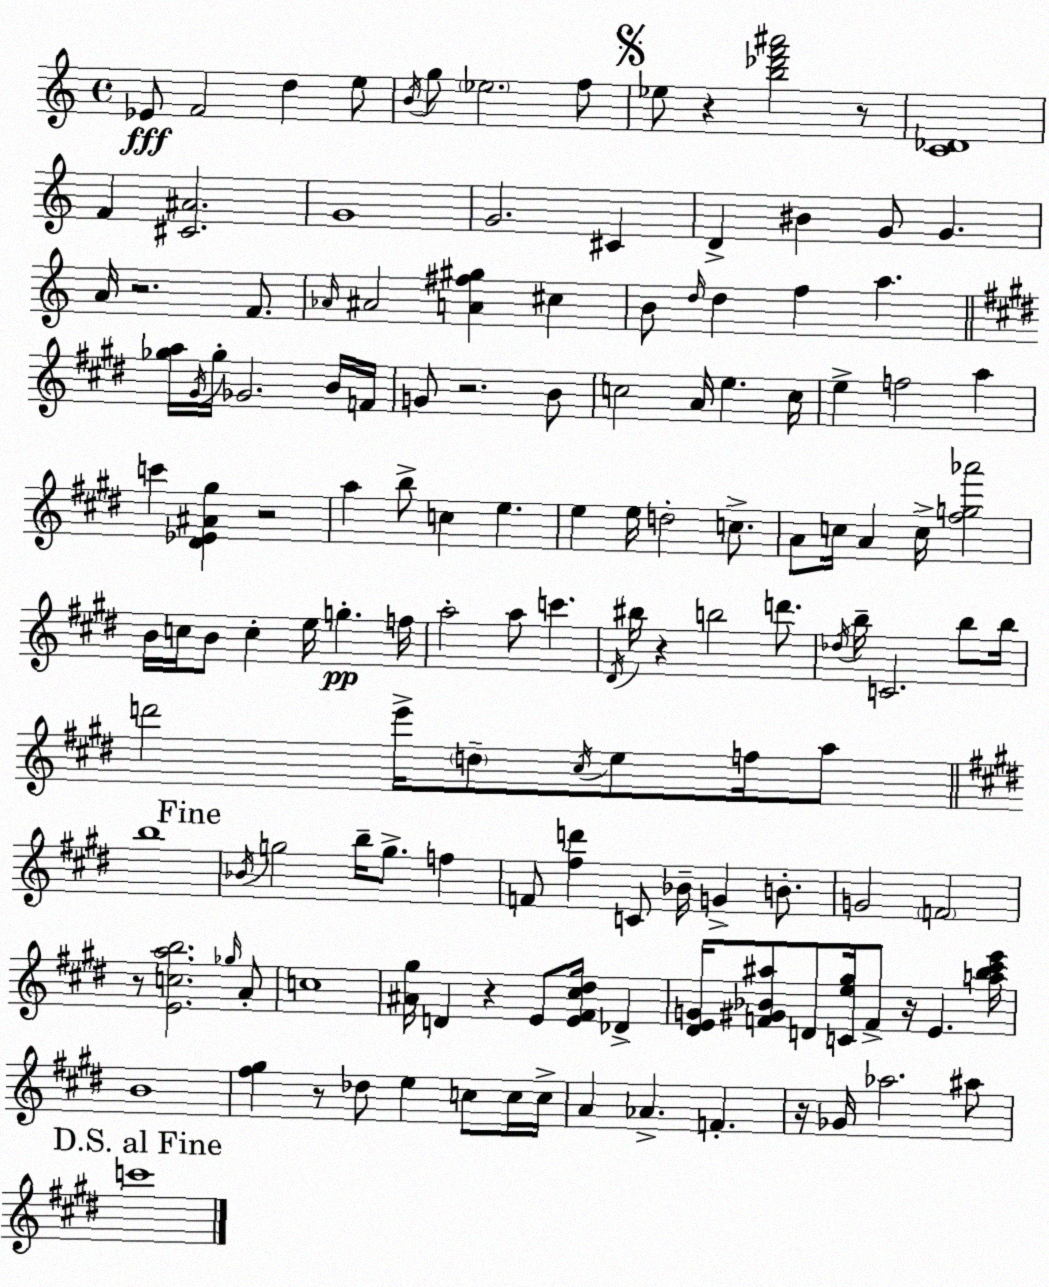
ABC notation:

X:1
T:
M:C
L:1/8
K:Am
!fff!_E F4 d2 =e | {/B/2} g _e6 f !segno!| _e z2 [b_d'f'^a']4 z | [C_D]8 |
F2 [^C^A]6 | G8 | G6 ^C2 | !accent!D2 ^B2 G G3 |
A/2 z6 F3/2 | {_A/2} ^A4 [=A^f^g]2 ^c2 | B {d/2} d2 f2 a3 ||
K:E
[_ga]/2 {/^G/2} ._g/2 _G6 B/2 =F/2 | =G z6 B | =c4 A/2 e3 =c/2 | !accent!e2 =f4 a2 |
=c'2 [D_E^Ag]2 z4 | a2 !accent!b =c2 e3 | e2 e/2 .=d4 !accent!=c3/2 | A =c/2 A2 !accent!=c/2 [f=g_a']4 |
B/2 =c/2 B .=c2 e/2 !pp!.=g3 =f/2 | .a4 a =c'3 | {/D/2} ^b/2 z2 =b4 =d'3/2 | {/_d/2} !tenuto!b/2 =C6 b b/2 |
=d'4 !accent!e'/2 !tenuto!=d {/c/2} e =f/2 a ||
K:E
b8 "^Fine"| {/_B/2} =g4 !tenuto!=b/2 !accent!=g3/2 =f2 | =F [^f=d']2 =C !tenuto!_B/2 !accent!=G2 .=B3/2 | =G4 =F4 |
z [E=cab]6 {_g/2} .A | =c8 | [^Ag]/2 =D2 z2 E [EFc^d]/2 !accent!_D2 | [DE=G]/2 [=F^G_B^a] =D [=Ce^g]/2 !accent!=F z/2 E3 [=a=b^c'e']/2 |
B8 | [fg]2 z _d e2 =c =c/2 !accent!=c/2 | A2 !accent!_A3 .=F3 | z/2 _G/2 _a6 ^a |
=c'8 "^D.S. al Fine"|]